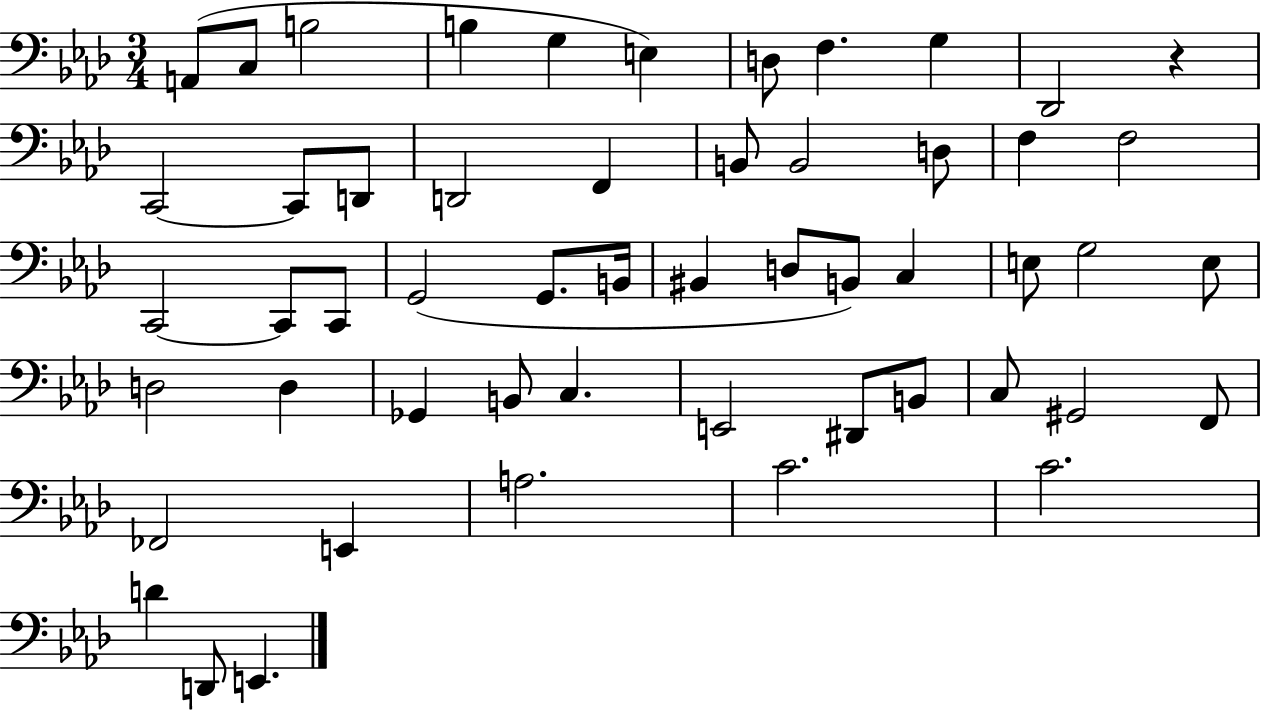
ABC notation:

X:1
T:
M:3/4
L:1/8
K:Ab clef=bass
(=A,, C, =B,4 | =B,2 G,2 =E,2) | =D, F,3 G,2 | D,,4 z2 |
C,,4- C,, =D,, | =D,,4 F,,2 | =B,, =B,,4 =D, | F,2 F,4 |
C,,4- C,, C,, | (G,,4 G,,3/2 =B,,/2 | ^B,,2 =D, =B,,) C,2 | =E, G,4 =E, |
=D,4 =D,2 | _G,,2 =B,, C,3 | =E,,4 ^D,, =B,, | C, ^G,,4 F,, |
_F,,4 =E,,2 | =A,6 | C6 | C6 |
=D2 =D,, =E,,3 |]